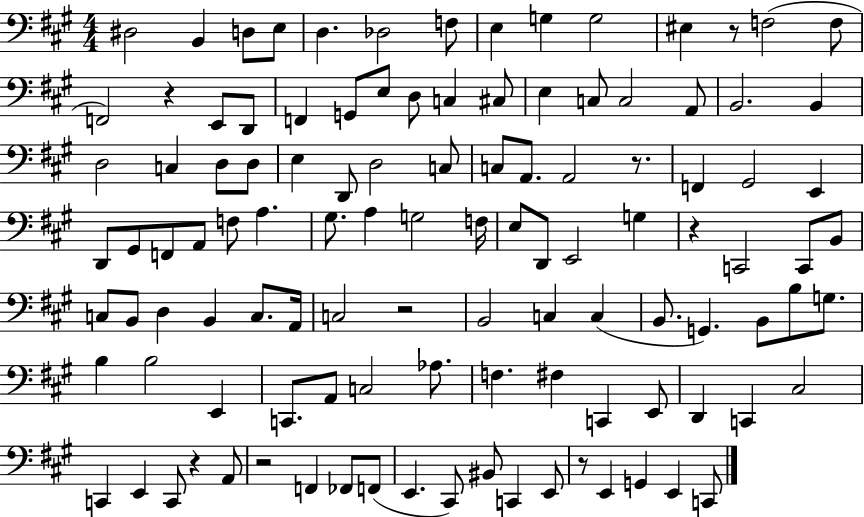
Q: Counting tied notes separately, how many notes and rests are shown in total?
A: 112